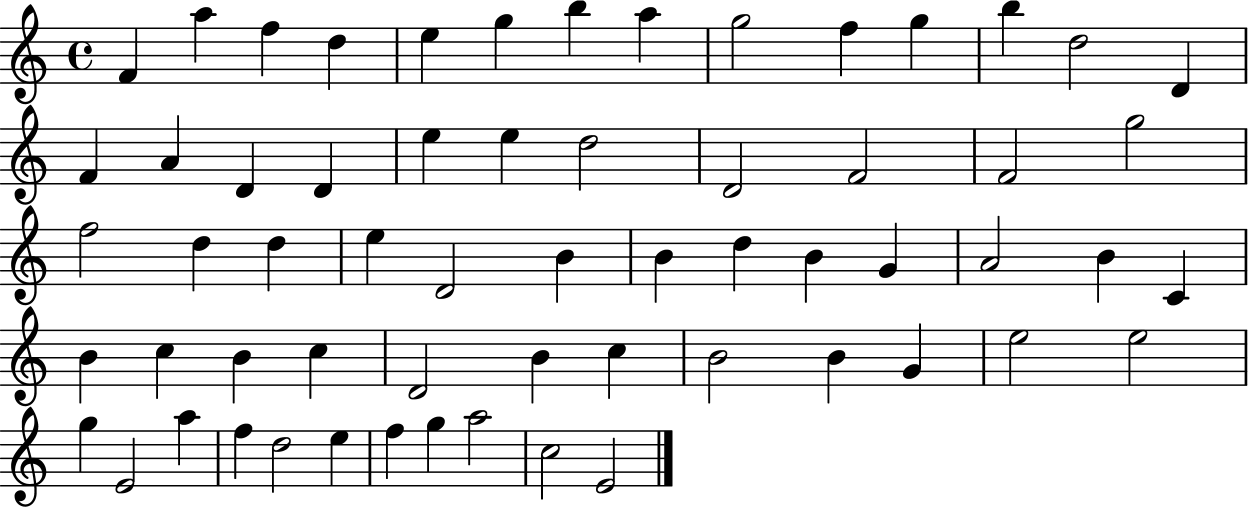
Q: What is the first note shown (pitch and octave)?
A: F4